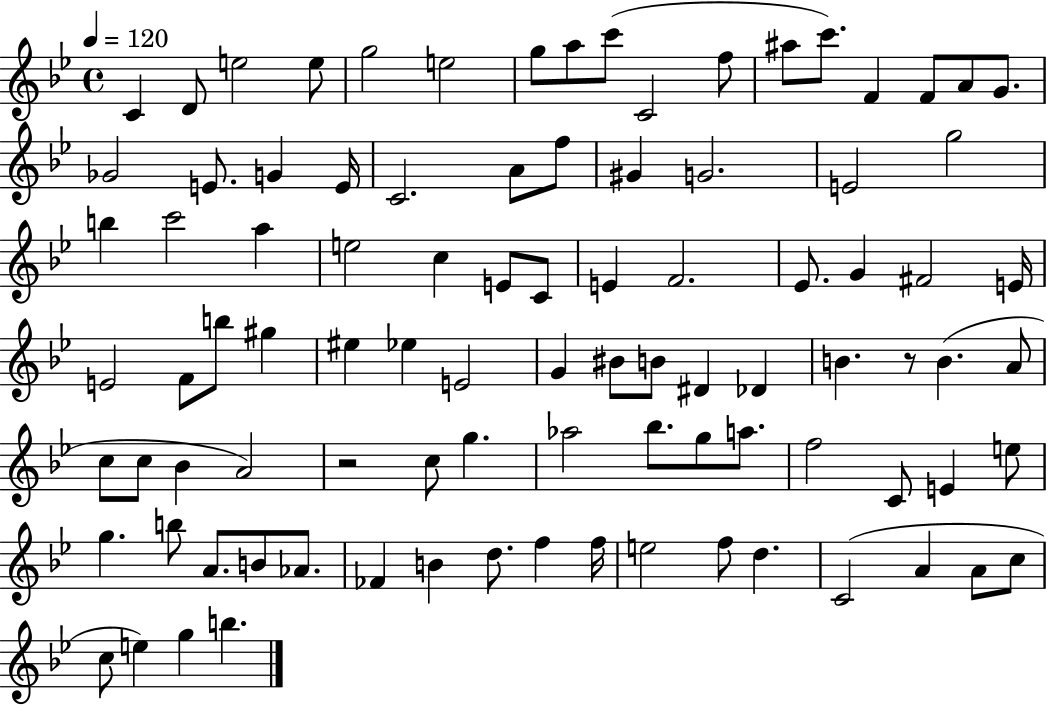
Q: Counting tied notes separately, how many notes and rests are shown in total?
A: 93